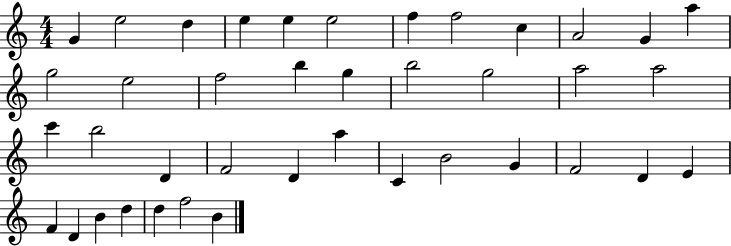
G4/q E5/h D5/q E5/q E5/q E5/h F5/q F5/h C5/q A4/h G4/q A5/q G5/h E5/h F5/h B5/q G5/q B5/h G5/h A5/h A5/h C6/q B5/h D4/q F4/h D4/q A5/q C4/q B4/h G4/q F4/h D4/q E4/q F4/q D4/q B4/q D5/q D5/q F5/h B4/q